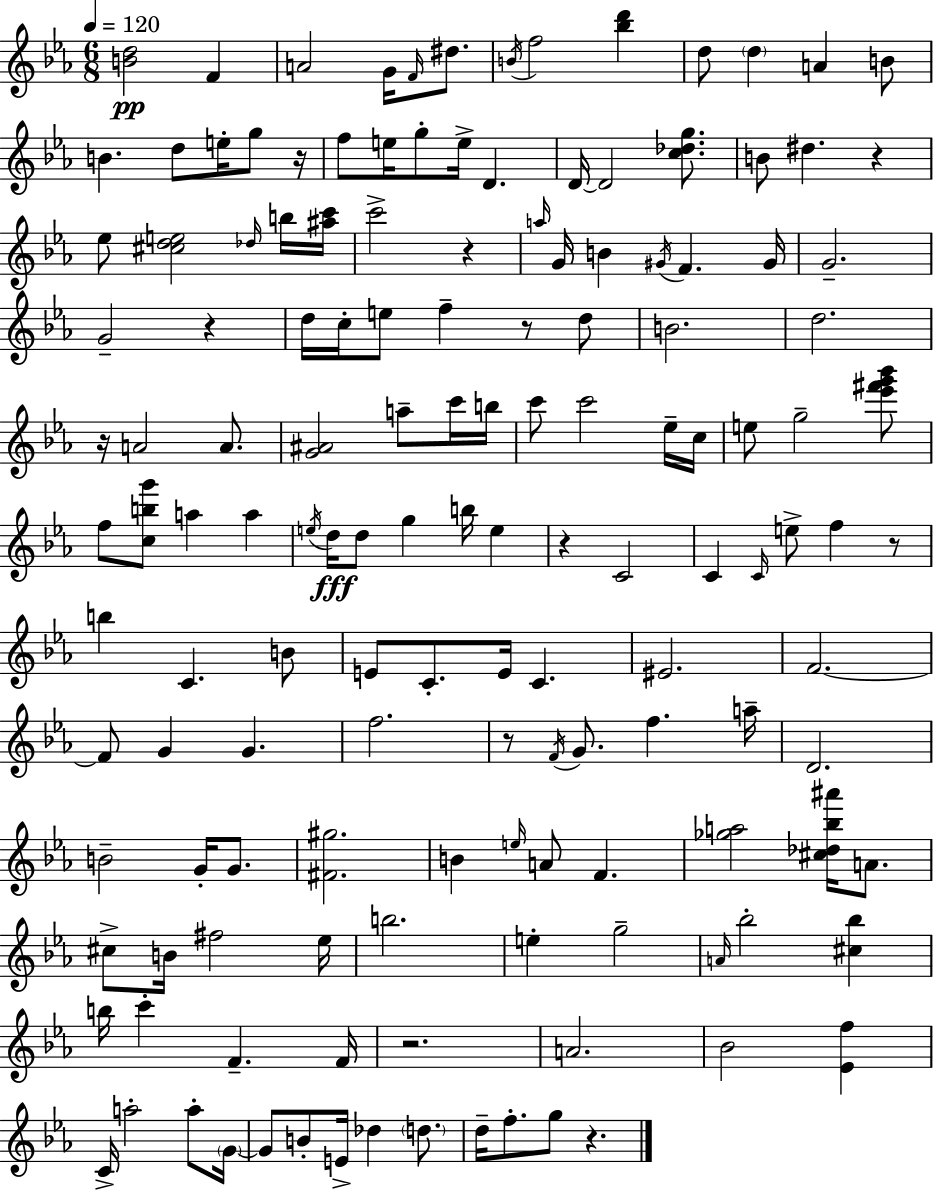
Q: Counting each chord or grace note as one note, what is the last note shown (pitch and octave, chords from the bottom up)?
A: G5